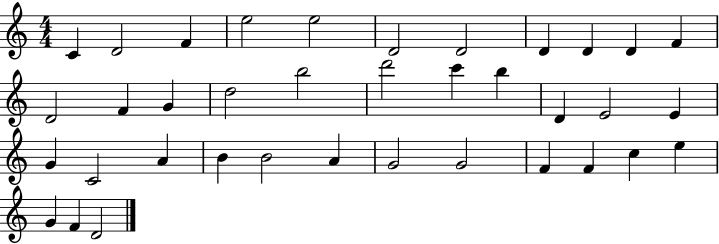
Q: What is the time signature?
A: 4/4